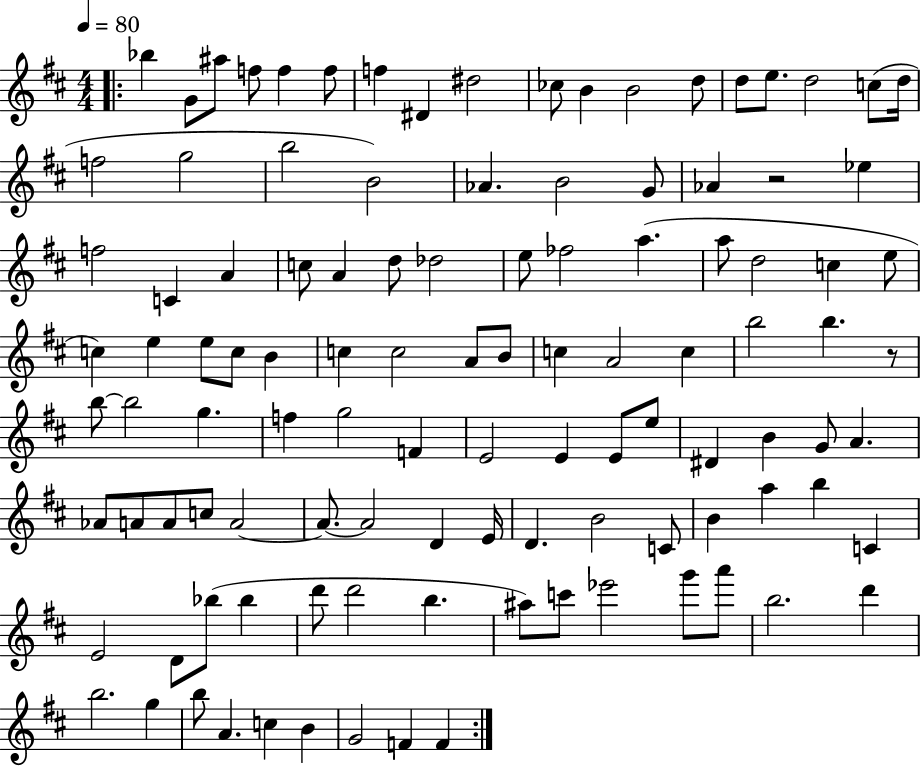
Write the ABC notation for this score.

X:1
T:
M:4/4
L:1/8
Q:1/4=80
K:D
|: _b2 G ^a =f =f2 =f | =f2 ^D2 ^d4 | _c B2 B4 d | d e3/2 d4 (=c d/2 |
=f4 g4 | b4 B4) | _A3 B4 G | _A2 z4 _e2 |
=f4 =C2 A2 | =c A2 d _d4 | e _f4 (a3 | a d4 =c2 e |
=c2) e2 e =c B2 | =c2 =c4 A B | =c2 A4 =c2 | b4 b3 z |
b- b4 g3 | =f2 g4 =F2 | E4 E2 E e | ^D2 B2 G A3 |
_A =A =A =c =A4- | A3/2- A4 D2 E/2 | D3 B4 =C | B2 a2 b2 =C2 |
E4 D (_b _b2 | d' d'4 b3 | ^a) =c' _e'4 g' =a' | b6 d'2 |
b6 g2 | b A3 =c2 B2 | G4 =F2 =F2 :|